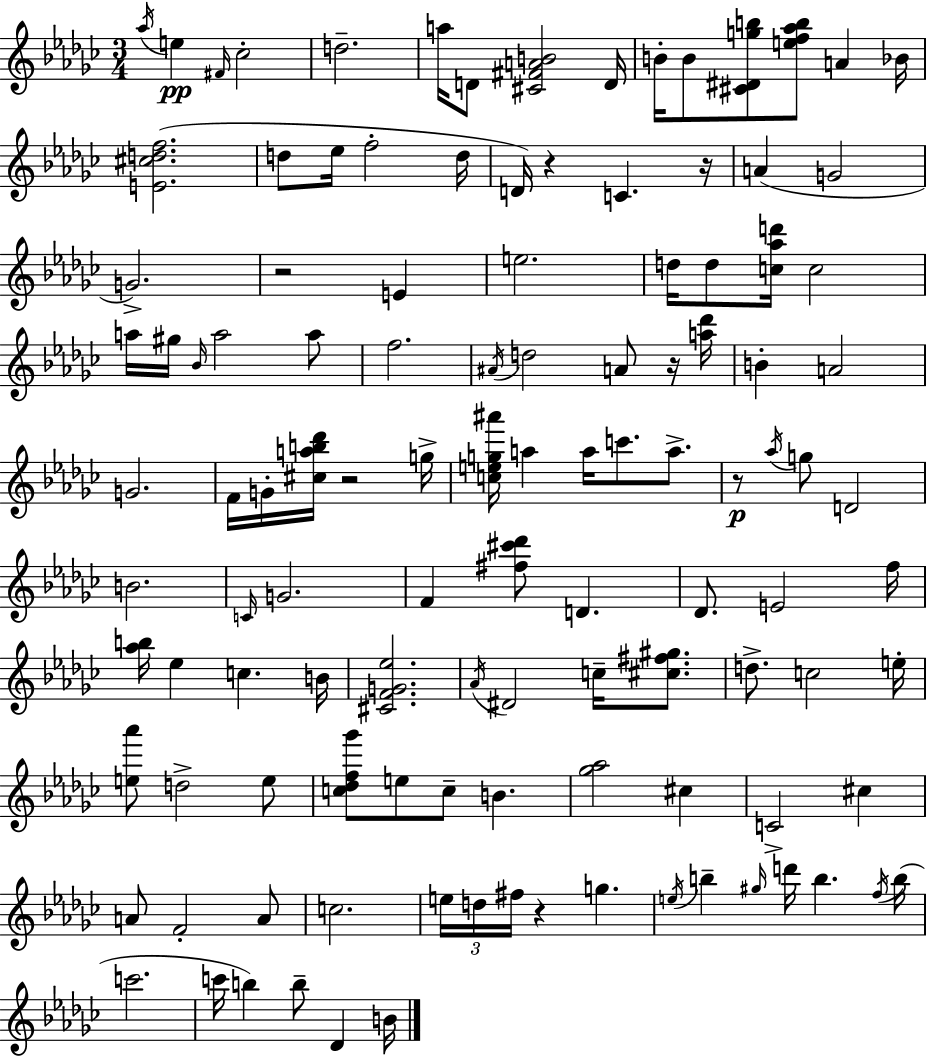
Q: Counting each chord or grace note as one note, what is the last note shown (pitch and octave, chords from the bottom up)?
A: B4